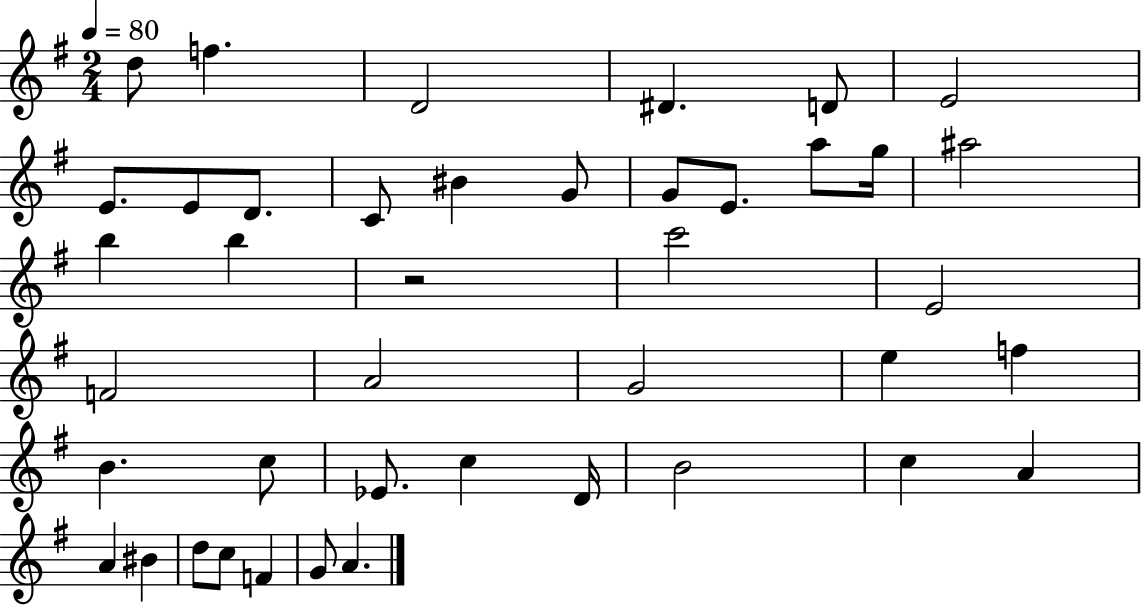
{
  \clef treble
  \numericTimeSignature
  \time 2/4
  \key g \major
  \tempo 4 = 80
  d''8 f''4. | d'2 | dis'4. d'8 | e'2 | \break e'8. e'8 d'8. | c'8 bis'4 g'8 | g'8 e'8. a''8 g''16 | ais''2 | \break b''4 b''4 | r2 | c'''2 | e'2 | \break f'2 | a'2 | g'2 | e''4 f''4 | \break b'4. c''8 | ees'8. c''4 d'16 | b'2 | c''4 a'4 | \break a'4 bis'4 | d''8 c''8 f'4 | g'8 a'4. | \bar "|."
}